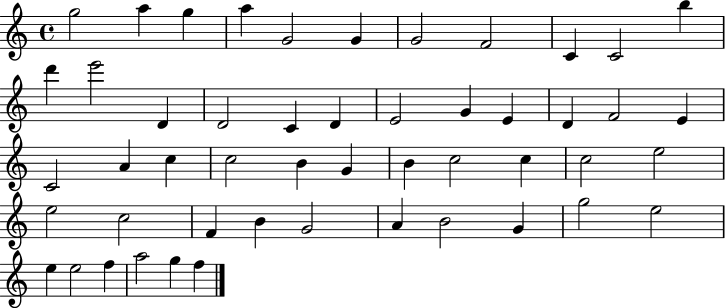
G5/h A5/q G5/q A5/q G4/h G4/q G4/h F4/h C4/q C4/h B5/q D6/q E6/h D4/q D4/h C4/q D4/q E4/h G4/q E4/q D4/q F4/h E4/q C4/h A4/q C5/q C5/h B4/q G4/q B4/q C5/h C5/q C5/h E5/h E5/h C5/h F4/q B4/q G4/h A4/q B4/h G4/q G5/h E5/h E5/q E5/h F5/q A5/h G5/q F5/q